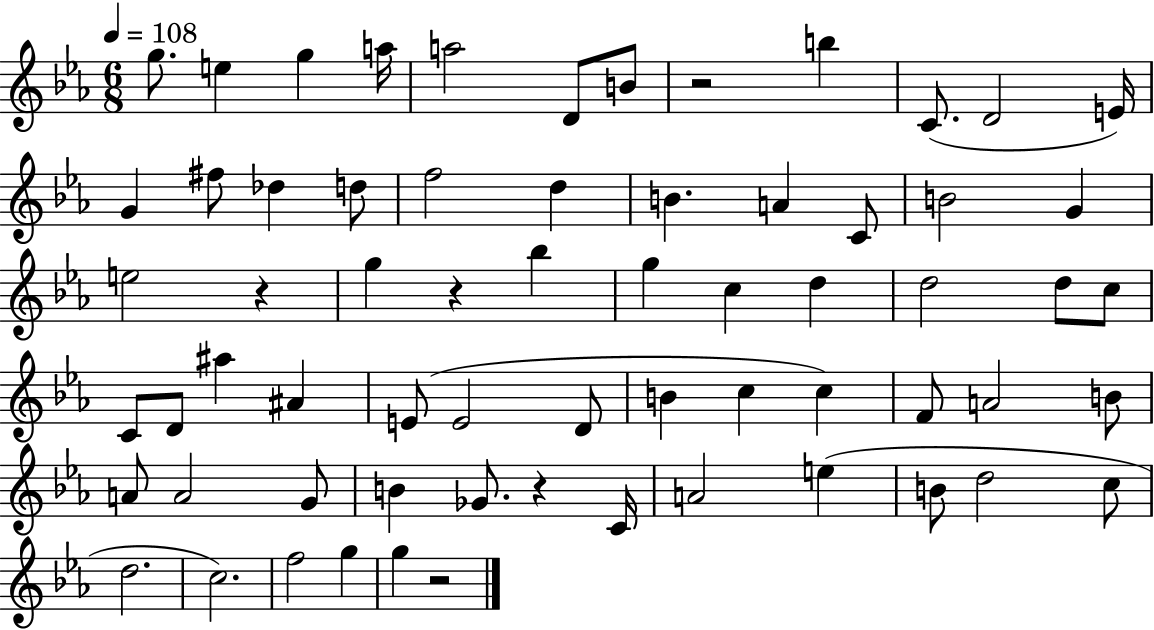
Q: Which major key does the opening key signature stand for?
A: Eb major